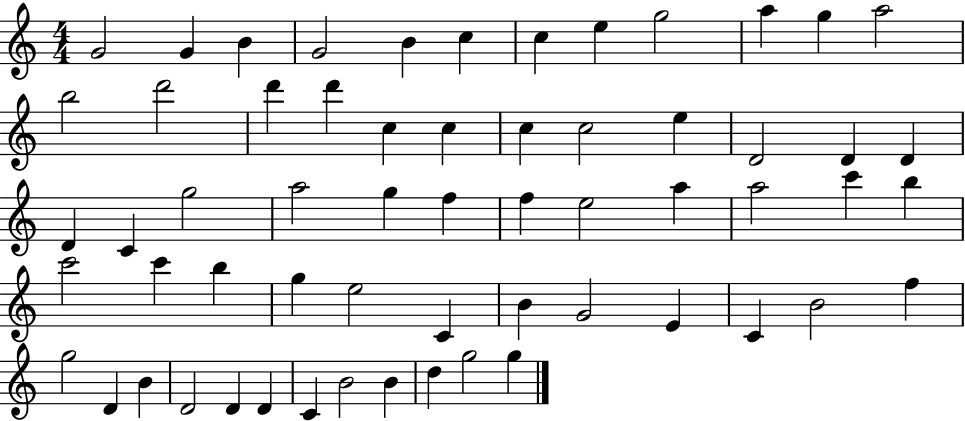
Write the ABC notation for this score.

X:1
T:
M:4/4
L:1/8
K:C
G4 G2 B2 | G4 B2 c2 | c2 e2 g4 | a2 g2 a4 |
b4 d'4 | d'2 d'2 c2 c2 | c2 c4 e2 | D4 D2 D2 |
D2 C2 g4 | a4 g2 f2 | f2 e4 a2 | a4 c'2 b2 |
c'4 c'2 b2 | g2 e4 C2 | B2 G4 E2 | C2 B4 f2 |
g4 D2 B2 | D4 D2 D2 | C2 B4 B2 | d2 g4 g2 |]